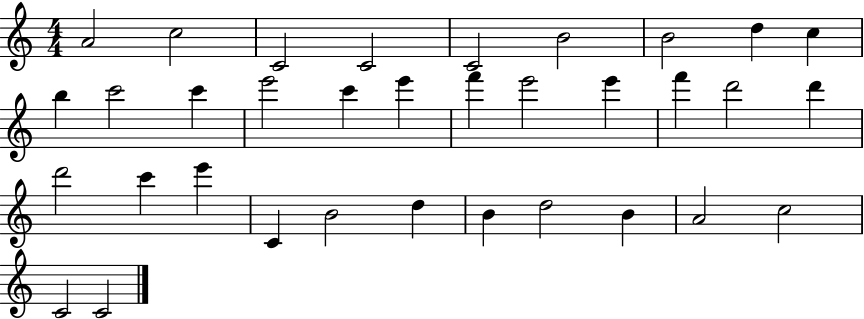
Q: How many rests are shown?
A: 0